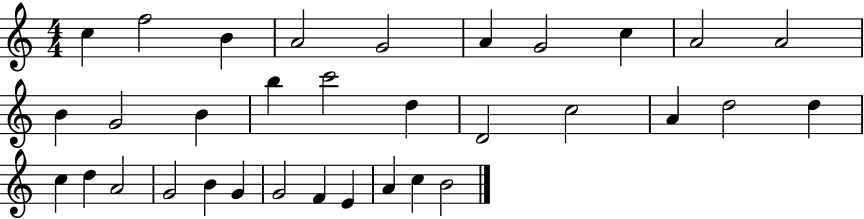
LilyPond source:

{
  \clef treble
  \numericTimeSignature
  \time 4/4
  \key c \major
  c''4 f''2 b'4 | a'2 g'2 | a'4 g'2 c''4 | a'2 a'2 | \break b'4 g'2 b'4 | b''4 c'''2 d''4 | d'2 c''2 | a'4 d''2 d''4 | \break c''4 d''4 a'2 | g'2 b'4 g'4 | g'2 f'4 e'4 | a'4 c''4 b'2 | \break \bar "|."
}